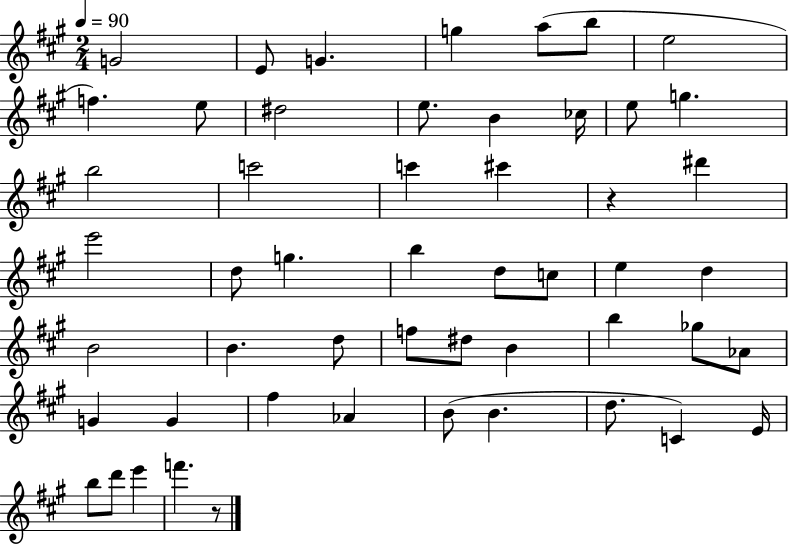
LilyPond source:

{
  \clef treble
  \numericTimeSignature
  \time 2/4
  \key a \major
  \tempo 4 = 90
  g'2 | e'8 g'4. | g''4 a''8( b''8 | e''2 | \break f''4.) e''8 | dis''2 | e''8. b'4 ces''16 | e''8 g''4. | \break b''2 | c'''2 | c'''4 cis'''4 | r4 dis'''4 | \break e'''2 | d''8 g''4. | b''4 d''8 c''8 | e''4 d''4 | \break b'2 | b'4. d''8 | f''8 dis''8 b'4 | b''4 ges''8 aes'8 | \break g'4 g'4 | fis''4 aes'4 | b'8( b'4. | d''8. c'4) e'16 | \break b''8 d'''8 e'''4 | f'''4. r8 | \bar "|."
}